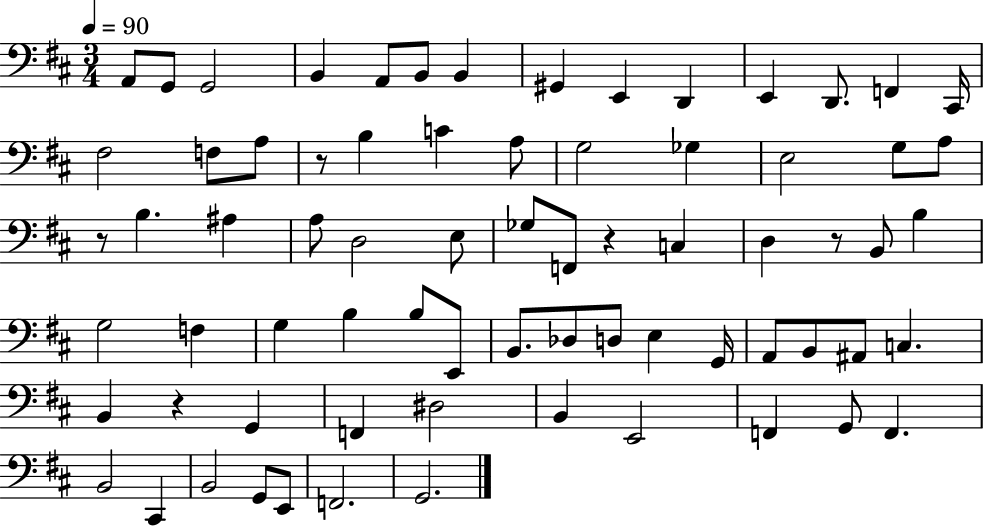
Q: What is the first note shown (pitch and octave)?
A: A2